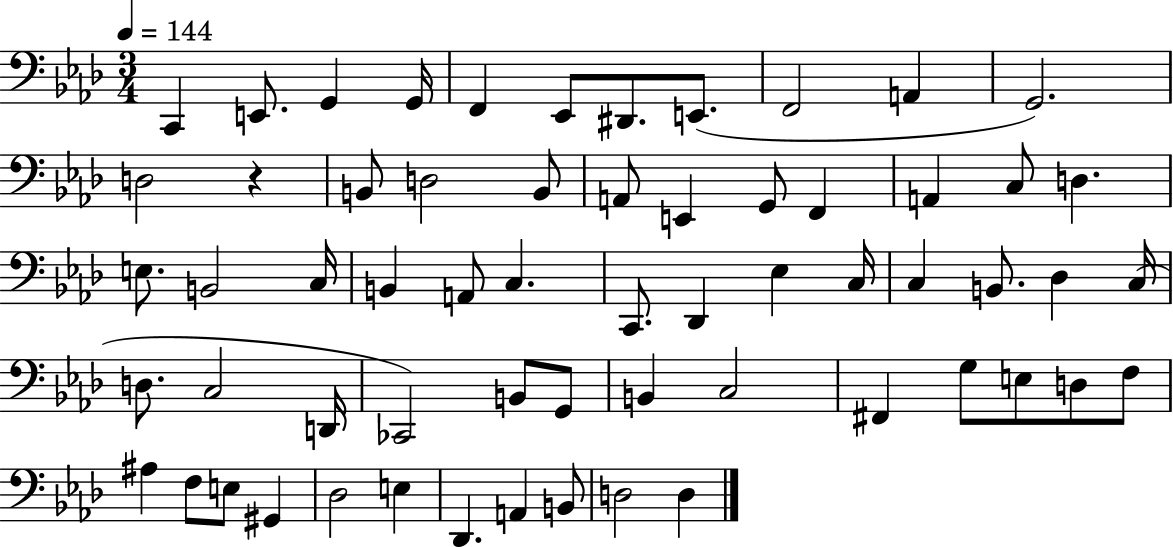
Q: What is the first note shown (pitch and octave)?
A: C2